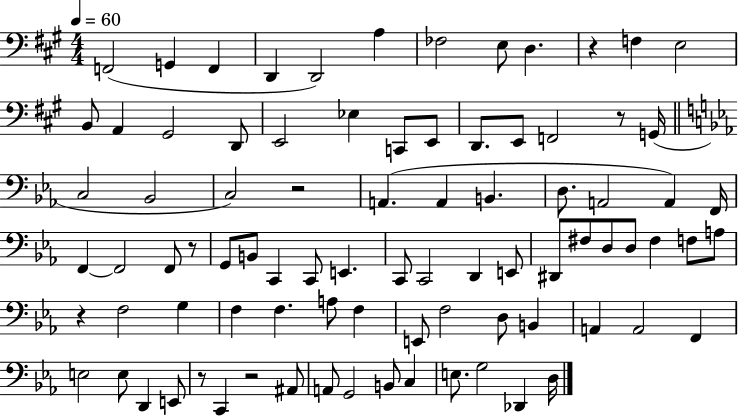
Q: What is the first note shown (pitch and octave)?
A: F2